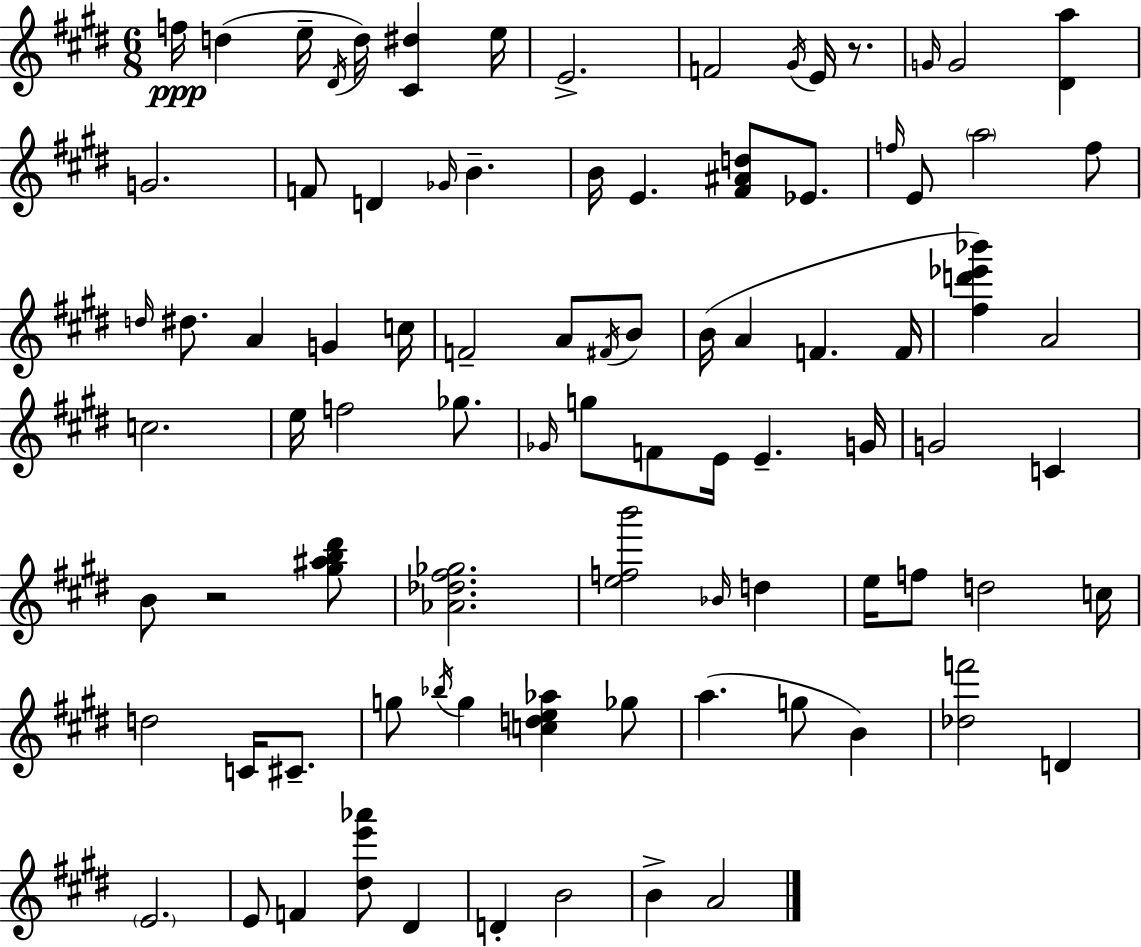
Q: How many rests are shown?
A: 2